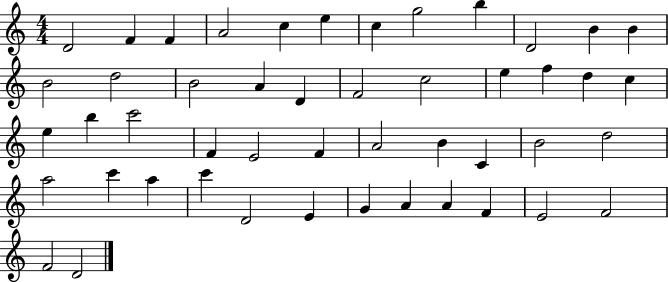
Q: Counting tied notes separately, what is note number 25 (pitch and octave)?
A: B5